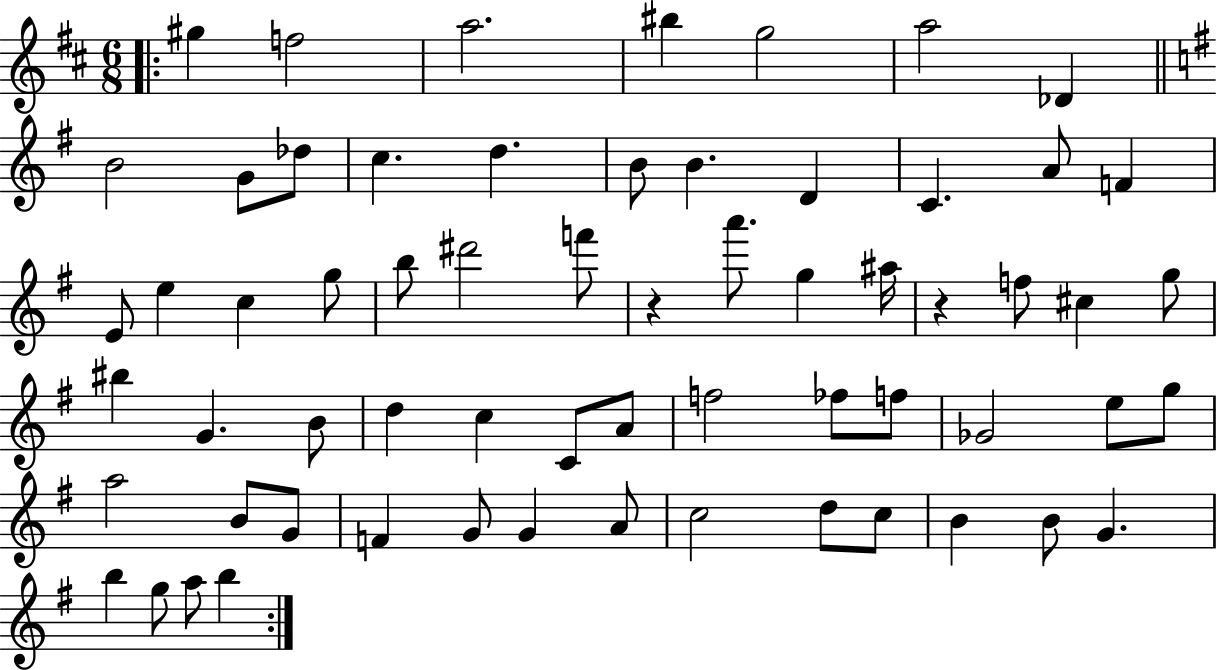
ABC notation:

X:1
T:
M:6/8
L:1/8
K:D
|: ^g2 =f4 | a6 | ^b2 g4 | a4 _D2 ||
K:G
B4 G _d | c3 d3 | B B3 D2 | C3 A =F2 |
E e2 c2 g | b ^d'4 =f' | z2 a'3/2 g2 ^a/2 | z2 =f ^c2 g |
^b2 G3 =B | d2 c2 C A | =f4 _f =f | _G4 e =g |
a4 B G | =F2 G G2 A | c4 d c | B2 B G3 |
b2 g a b2 :|